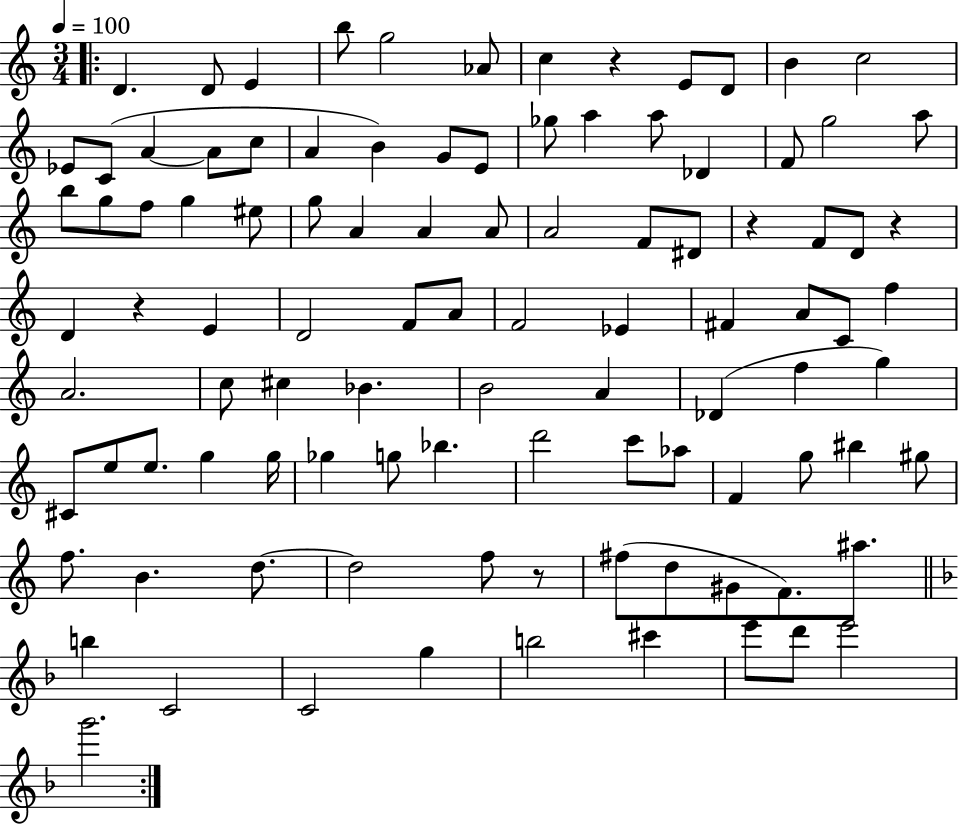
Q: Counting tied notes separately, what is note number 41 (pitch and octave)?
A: D4